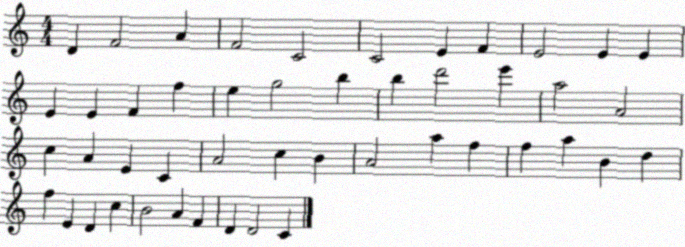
X:1
T:
M:4/4
L:1/8
K:C
D2 F4 A2 | F4 C4 | C4 E2 F2 | E4 E2 E2 |
E2 E2 F2 f2 | e2 g4 b2 | b2 d'4 e'2 | a4 A4 |
c2 A2 E2 C2 | A4 c2 B2 | A4 a2 f2 | f2 a2 B2 d2 |
f2 E2 D2 c2 | B4 A2 F2 | D2 D4 C2 |]